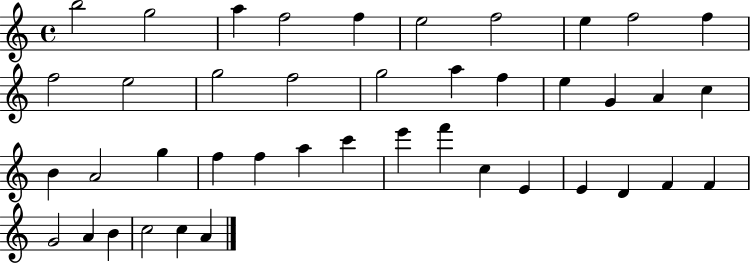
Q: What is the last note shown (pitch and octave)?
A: A4